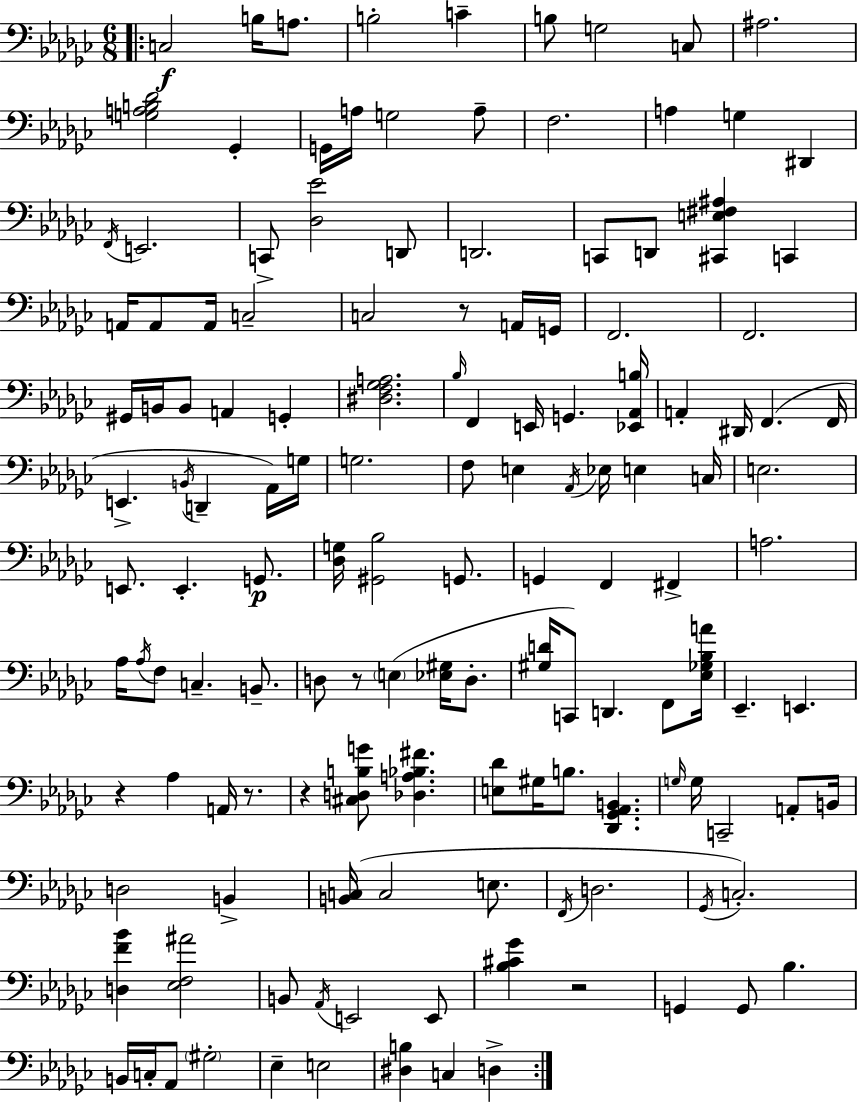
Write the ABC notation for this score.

X:1
T:
M:6/8
L:1/8
K:Ebm clef=bass
|: !f!=C,4 =B,/2 =A,3/2 | .=B,4 !tenuto!=C2 | =B, =G,4 =C, | ^A,6 |
[=G,=A,=B,D]4 ._G,,2 | =G,,/2 =A,/2 =G,4 !tenuto!=A, | F,6 | =A,2 =G,2 ^D,,2 |
{/F,,/2} =E,,6 | !accent!=C,, [D,E]4 =D,, | =D,,6 | =C,, =D,, [^C,,=E,^F,^A,]2 =C,,2 |
=A,,/2 =A,, =A,,/2 !tenuto!=C,4 | =C,4 z =A,,/2 =G,,/2 | F,,6 | F,,6 |
^G,,/2 =B,,/2 =B,, =A,,2 .=G,,2 | [^D,F,G,=A,]6 | {B,/2} F,,2 =E,,/2 =G,,3 [_E,,A,,=B,]/2 | .=A,,2 ^D,,/2 (F,,3 F,,/2 |
!accent!=E,,3 {/=B,,/2} !tenuto!=D,,2 A,,/2) =G,/2 | =G,6 | F, =E,2 {/A,,/2} _E,/2 =E,2 =C,/2 | =E,6 |
=E,,3/2 .=E,,3 !p!=G,,3/2 | [D,=G,]/2 [^G,,B,]4 =G,,3/2 | =G,,2 F,,2 !accent!^F,,2 | =A,6 |
A,/2 {/A,/2} F, !tenuto!=C,3 !tenuto!=B,,3/2 | =D, z (=E,2 [_E,^G,]/2 .=D,3/2 | [^G,=D]/2 =C,,) =D,,3 F,, [E,_G,B,=A]/2 | !tenuto!E,,3 =E,,3 |
z2 A,2 =A,,/2 z3/2 | z2 [^C,=D,=B,=G] [_D,=A,_B,^F]3 | [=E,D] ^G,/2 =B,3/2 [D,,_G,,A,,=B,,]3 | {=G,/2} =G,/2 !tenuto!=C,,4 .=A,, =B,,/2 |
=D,4 !accent!=B,,2 | ([=B,,=C,]/2 =C,4 =E,3/2 | {/F,,/2} =D,6 | {/G,,/2} .=C,6) |
[=D,FB]2 [E,F,^A]4 | =B,, {/A,,/2} =E,,4 =E,, | [B,^CG]2 z4 | =G,,2 =G,, B,3 |
=B,,/2 .=C,/2 A,, .^G,4 | !tenuto!E,2 =E,4 | [^D,=B,]2 =C,2 !accent!=D,2 :|